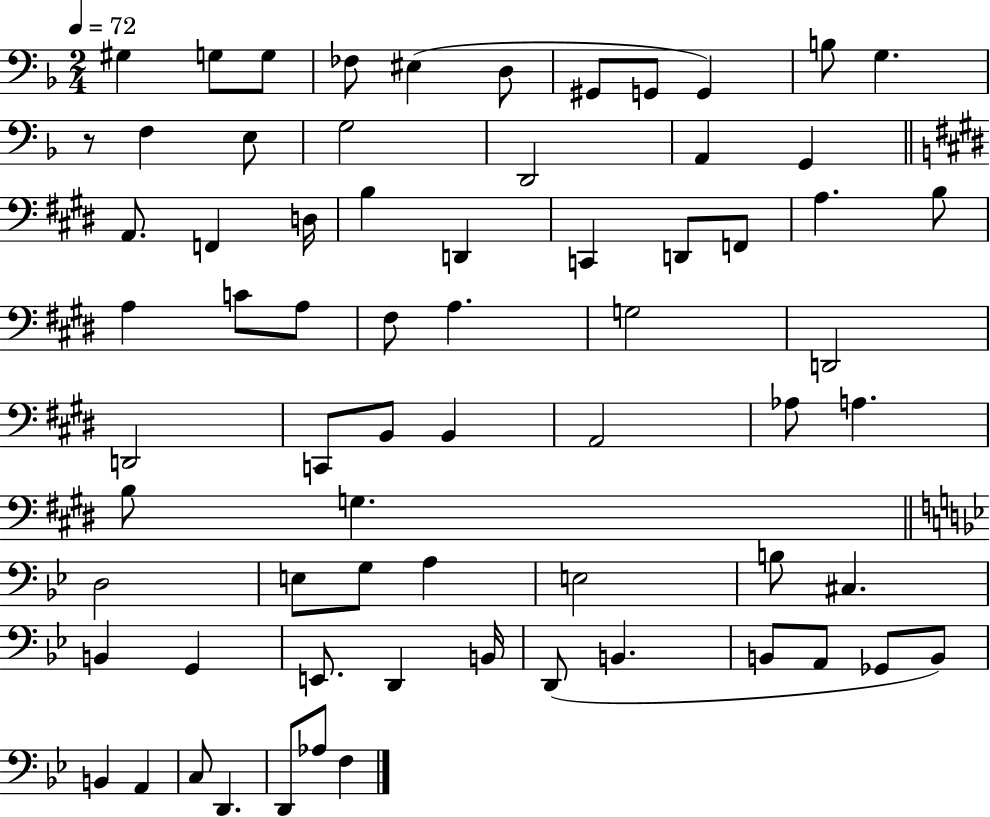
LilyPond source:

{
  \clef bass
  \numericTimeSignature
  \time 2/4
  \key f \major
  \tempo 4 = 72
  gis4 g8 g8 | fes8 eis4( d8 | gis,8 g,8 g,4) | b8 g4. | \break r8 f4 e8 | g2 | d,2 | a,4 g,4 | \break \bar "||" \break \key e \major a,8. f,4 d16 | b4 d,4 | c,4 d,8 f,8 | a4. b8 | \break a4 c'8 a8 | fis8 a4. | g2 | d,2 | \break d,2 | c,8 b,8 b,4 | a,2 | aes8 a4. | \break b8 g4. | \bar "||" \break \key g \minor d2 | e8 g8 a4 | e2 | b8 cis4. | \break b,4 g,4 | e,8. d,4 b,16 | d,8( b,4. | b,8 a,8 ges,8 b,8) | \break b,4 a,4 | c8 d,4. | d,8 aes8 f4 | \bar "|."
}